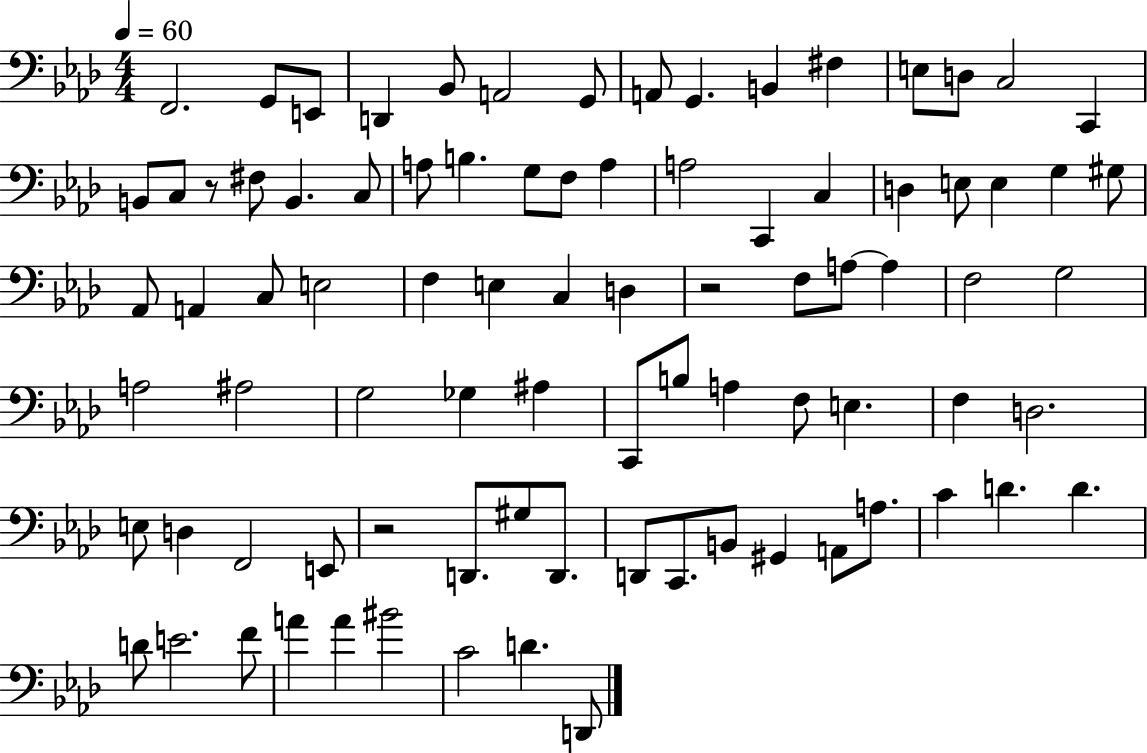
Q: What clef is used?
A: bass